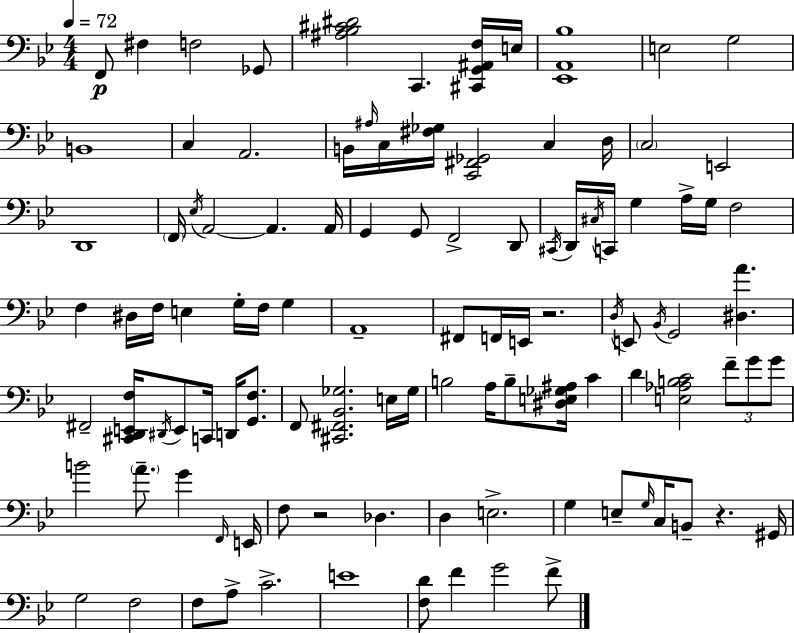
{
  \clef bass
  \numericTimeSignature
  \time 4/4
  \key bes \major
  \tempo 4 = 72
  f,8\p fis4 f2 ges,8 | <ais bes cis' dis'>2 c,4. <cis, g, ais, f>16 e16 | <ees, a, bes>1 | e2 g2 | \break b,1 | c4 a,2. | b,16 \grace { ais16 } c16 <fis ges>16 <c, fis, ges,>2 c4 d16 | \parenthesize c2 e,2 | \break d,1 | \parenthesize f,16 \acciaccatura { ees16 } a,2~ a,4. a,16 | g,4 g,8 f,2-> d,8 | \acciaccatura { cis,16 } d,16 \acciaccatura { cis16 } c,16 g4 a16-> g16 f2 | \break f4 dis16 f16 e4 g16-. f16 g4 | a,1-- | fis,8 f,16 e,16 r2. | \acciaccatura { d16 } e,8 \acciaccatura { bes,16 } g,2 <dis a'>4. | \break fis,2-- <cis, d, e, f>16 \acciaccatura { dis,16 } e,8 c,16 d,16 <g, f>8. | f,8 <cis, fis, bes, ges>2. e16 ges16 | b2 a16 b8-- <dis e ges ais>16 c'4 | d'4 <e aes b c'>2 \tuplet 3/2 { f'8-- g'8 g'8 } | \break b'2 \parenthesize a'8.-- g'4 \grace { f,16 } e,16 | f8 r2 des4. | d4 e2.-> | g4 e8-- \grace { g16 } c16 b,8-- r4. gis,16 | \break g2 f2 | f8 a8-> c'2.-> | e'1 | <f d'>8 f'4 g'2 f'8-> | \break \bar "|."
}